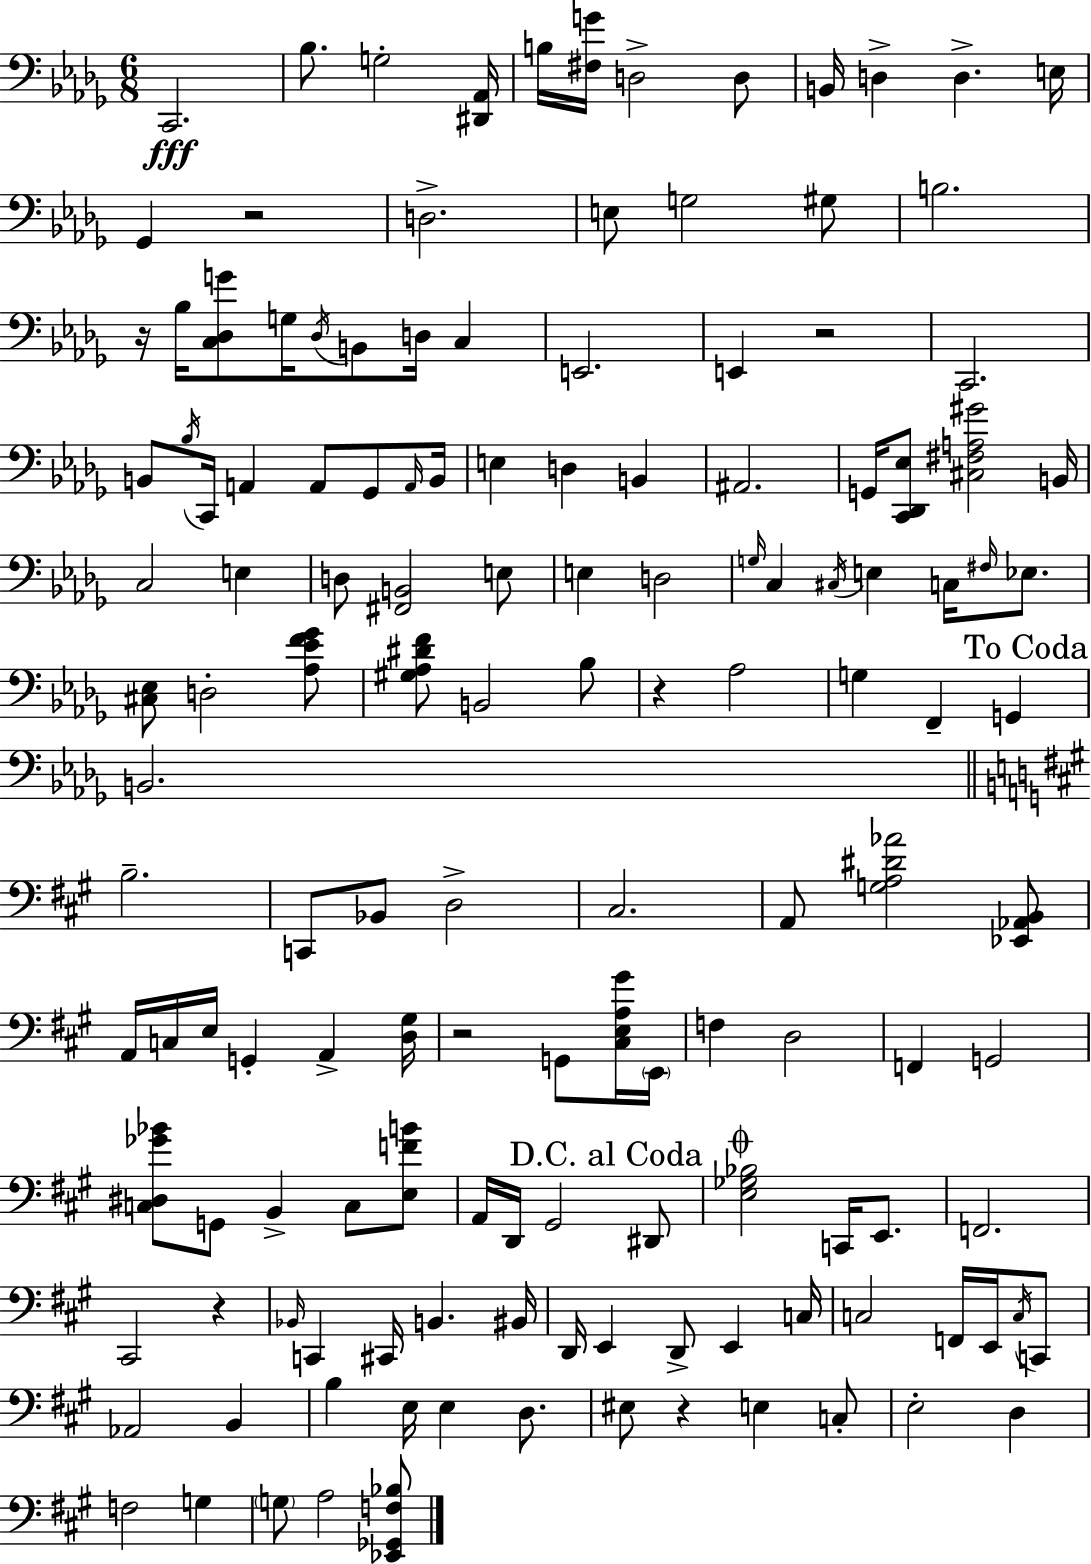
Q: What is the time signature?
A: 6/8